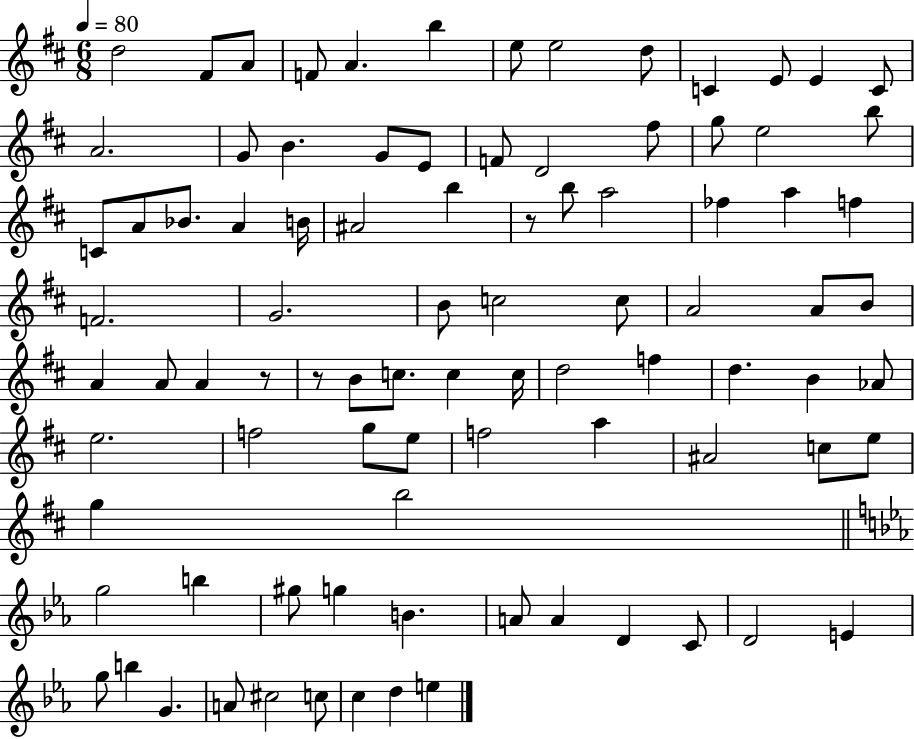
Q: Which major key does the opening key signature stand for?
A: D major